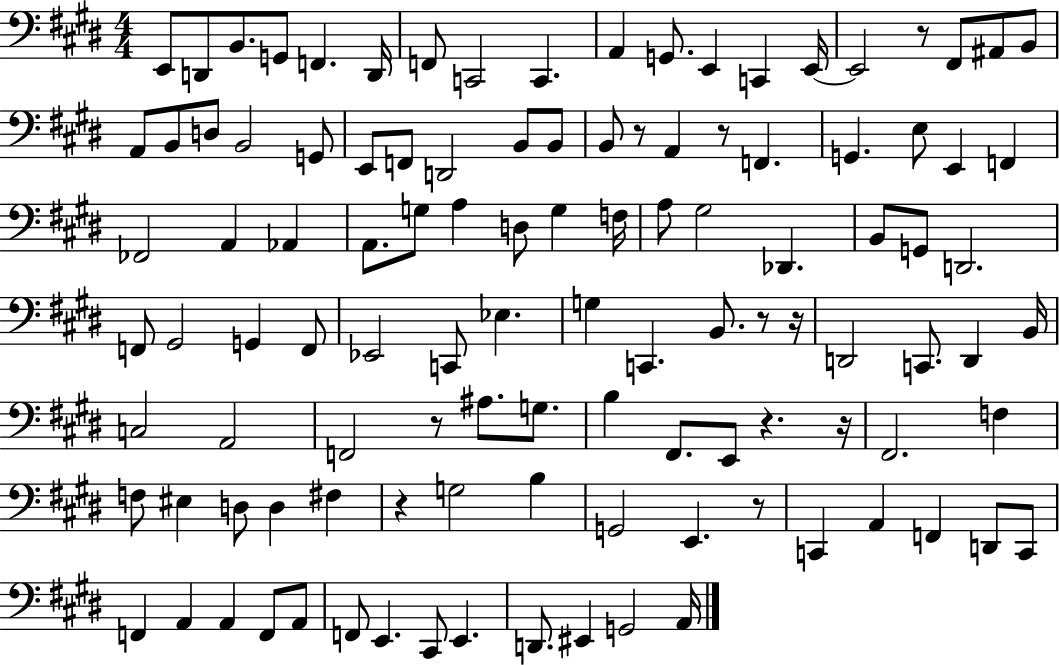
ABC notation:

X:1
T:
M:4/4
L:1/8
K:E clef=bass
E,, =D,, B,,3/2 =G,, =F,,3 =D,,/2 | =F,, =C,,4 =C,,3 | A,,2 =G,,3/2 E,,2 =C,,2 E,,/2- | E,,4 z F,, ^A,, B,, |
A,, B,, =D, B,,4 =G,, | E,, =F,, =D,,4 B,, B,, | B,, z A,,2 z =F,,3 | =G,,3 E, E,,2 =F,,2 |
_F,,4 A,,2 _A,,2 | A,,3/2 =G, A,2 =D, =G,2 =F,/2 | A, G,4 _D,,3 | B,, =G,, =D,,6 |
=F,, G,,4 =G,,2 =F,, | _E,,4 =C,, _E,3 | =G,2 =C,,3 B,,3/2 z z/2 | =D,,4 =C,,3/2 =D,,2 B,,/2 |
=C,4 A,,4 | =F,,4 z ^A,3/2 =G,3/2 | B,2 F,,3/2 E,, z3 z/2 | F,,6 =F,2 |
=F, ^E,2 =D, =D,2 ^F,2 | z2 =G,4 B,2 | =G,,4 E,,3 z | =C,,2 A,,2 =F,,2 =D,, =C,, |
=F,,2 A,,2 A,,2 =F,, A,, | =F,, E,,3 C,, E,,3 | =D,,3/2 ^E,,2 =G,,4 A,,/2 |]